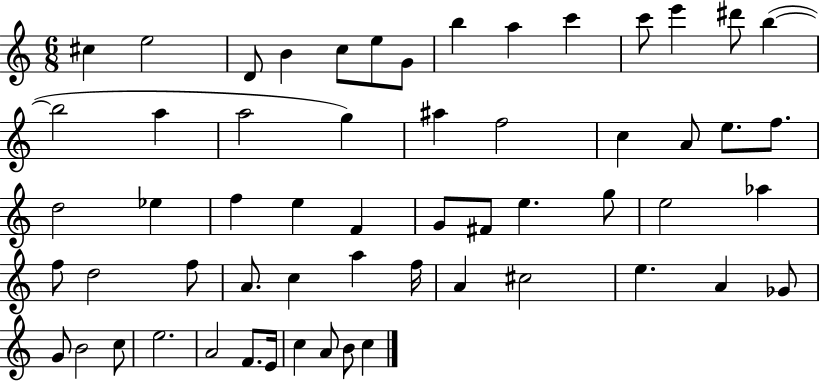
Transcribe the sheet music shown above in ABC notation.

X:1
T:
M:6/8
L:1/8
K:C
^c2 e4 | D B2 c e G | b2 a2 c'2 | c' e'2 ^d' (b2- |
b4 a2 | a4 g2) | ^a2 f4 | c2 A e3/2 f3/2 |
d4 _e2 | f2 e2 F2 | G ^F e3 g | e4 _a2 |
f d4 f | A3/2 c2 a2 f/2 | A2 ^c4 | e3 A2 _G |
G B4 c | e6 | A4 F3/2 E/2 | c2 A B c2 |]